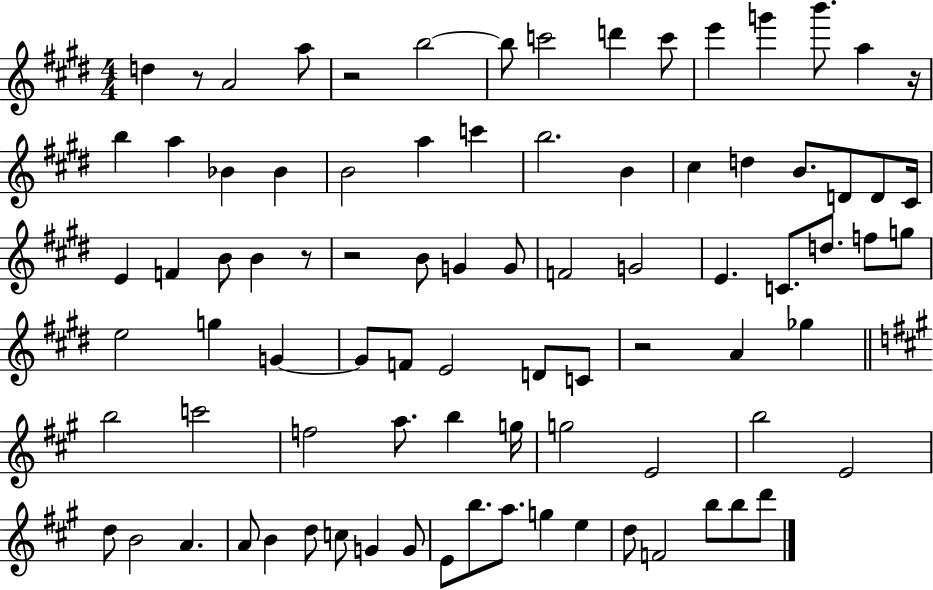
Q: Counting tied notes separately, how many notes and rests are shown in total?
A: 86